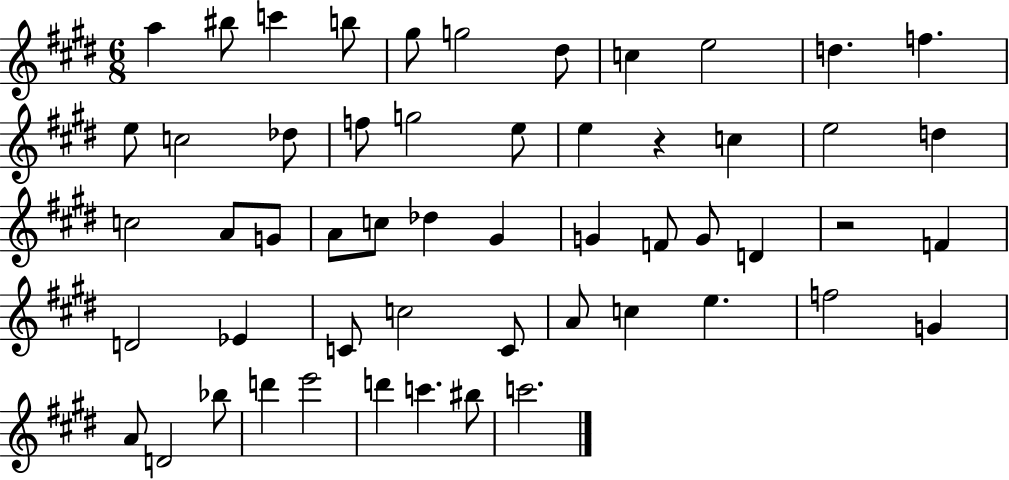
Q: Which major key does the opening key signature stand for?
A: E major